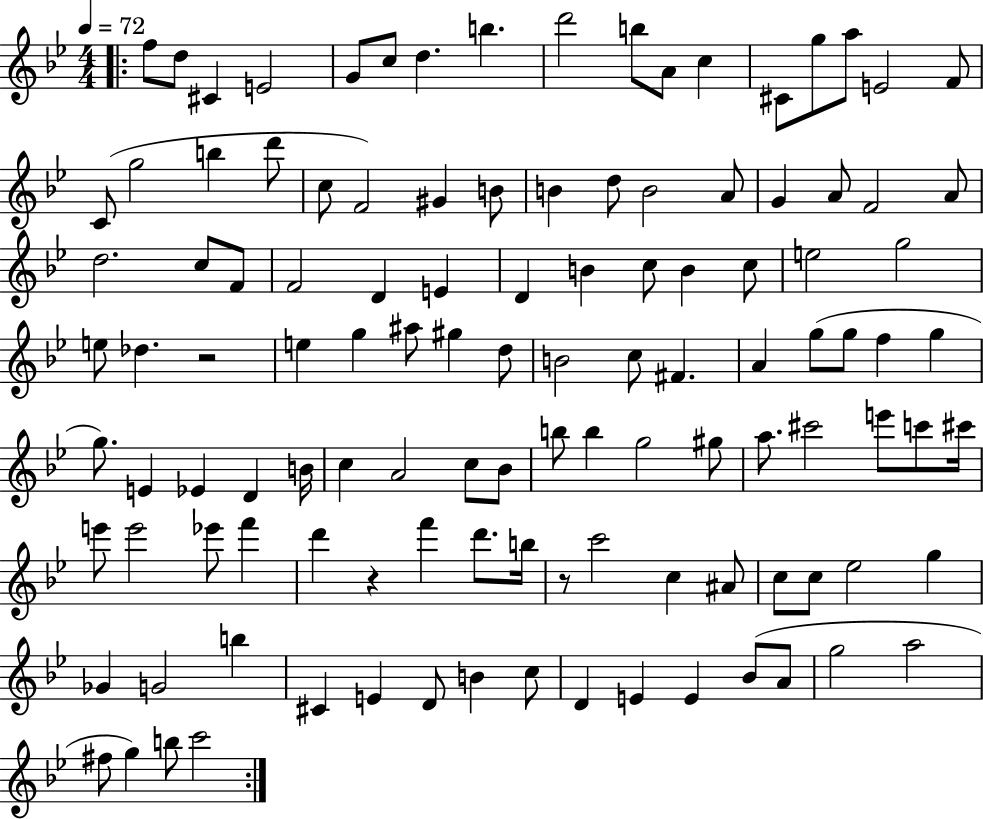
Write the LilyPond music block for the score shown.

{
  \clef treble
  \numericTimeSignature
  \time 4/4
  \key bes \major
  \tempo 4 = 72
  \repeat volta 2 { \bar ".|:" f''8 d''8 cis'4 e'2 | g'8 c''8 d''4. b''4. | d'''2 b''8 a'8 c''4 | cis'8 g''8 a''8 e'2 f'8 | \break c'8( g''2 b''4 d'''8 | c''8 f'2) gis'4 b'8 | b'4 d''8 b'2 a'8 | g'4 a'8 f'2 a'8 | \break d''2. c''8 f'8 | f'2 d'4 e'4 | d'4 b'4 c''8 b'4 c''8 | e''2 g''2 | \break e''8 des''4. r2 | e''4 g''4 ais''8 gis''4 d''8 | b'2 c''8 fis'4. | a'4 g''8( g''8 f''4 g''4 | \break g''8.) e'4 ees'4 d'4 b'16 | c''4 a'2 c''8 bes'8 | b''8 b''4 g''2 gis''8 | a''8. cis'''2 e'''8 c'''8 cis'''16 | \break e'''8 e'''2 ees'''8 f'''4 | d'''4 r4 f'''4 d'''8. b''16 | r8 c'''2 c''4 ais'8 | c''8 c''8 ees''2 g''4 | \break ges'4 g'2 b''4 | cis'4 e'4 d'8 b'4 c''8 | d'4 e'4 e'4 bes'8( a'8 | g''2 a''2 | \break fis''8 g''4) b''8 c'''2 | }
}